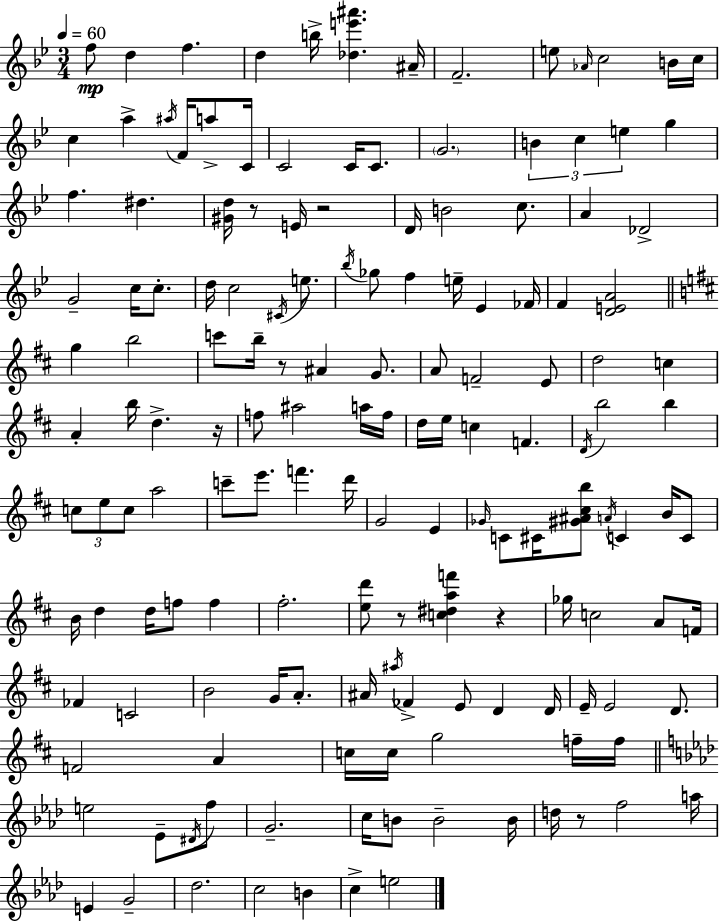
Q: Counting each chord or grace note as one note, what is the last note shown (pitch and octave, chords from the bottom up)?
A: E5